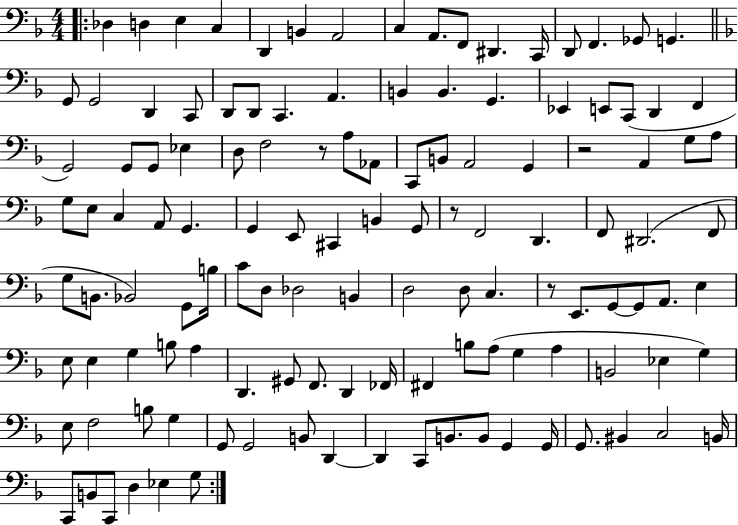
Db3/q D3/q E3/q C3/q D2/q B2/q A2/h C3/q A2/e. F2/e D#2/q. C2/s D2/e F2/q. Gb2/e G2/q. G2/e G2/h D2/q C2/e D2/e D2/e C2/q. A2/q. B2/q B2/q. G2/q. Eb2/q E2/e C2/e D2/q F2/q G2/h G2/e G2/e Eb3/q D3/e F3/h R/e A3/e Ab2/e C2/e B2/e A2/h G2/q R/h A2/q G3/e A3/e G3/e E3/e C3/q A2/e G2/q. G2/q E2/e C#2/q B2/q G2/e R/e F2/h D2/q. F2/e D#2/h. F2/e G3/e B2/e. Bb2/h G2/e B3/s C4/e D3/e Db3/h B2/q D3/h D3/e C3/q. R/e E2/e. G2/e G2/e A2/e. E3/q E3/e E3/q G3/q B3/e A3/q D2/q. G#2/e F2/e. D2/q Fb2/s F#2/q B3/e A3/e G3/q A3/q B2/h Eb3/q G3/q E3/e F3/h B3/e G3/q G2/e G2/h B2/e D2/q D2/q C2/e B2/e. B2/e G2/q G2/s G2/e. B#2/q C3/h B2/s C2/e B2/e C2/e D3/q Eb3/q G3/e